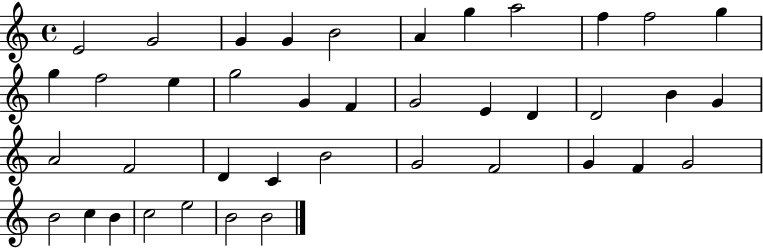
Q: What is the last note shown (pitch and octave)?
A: B4